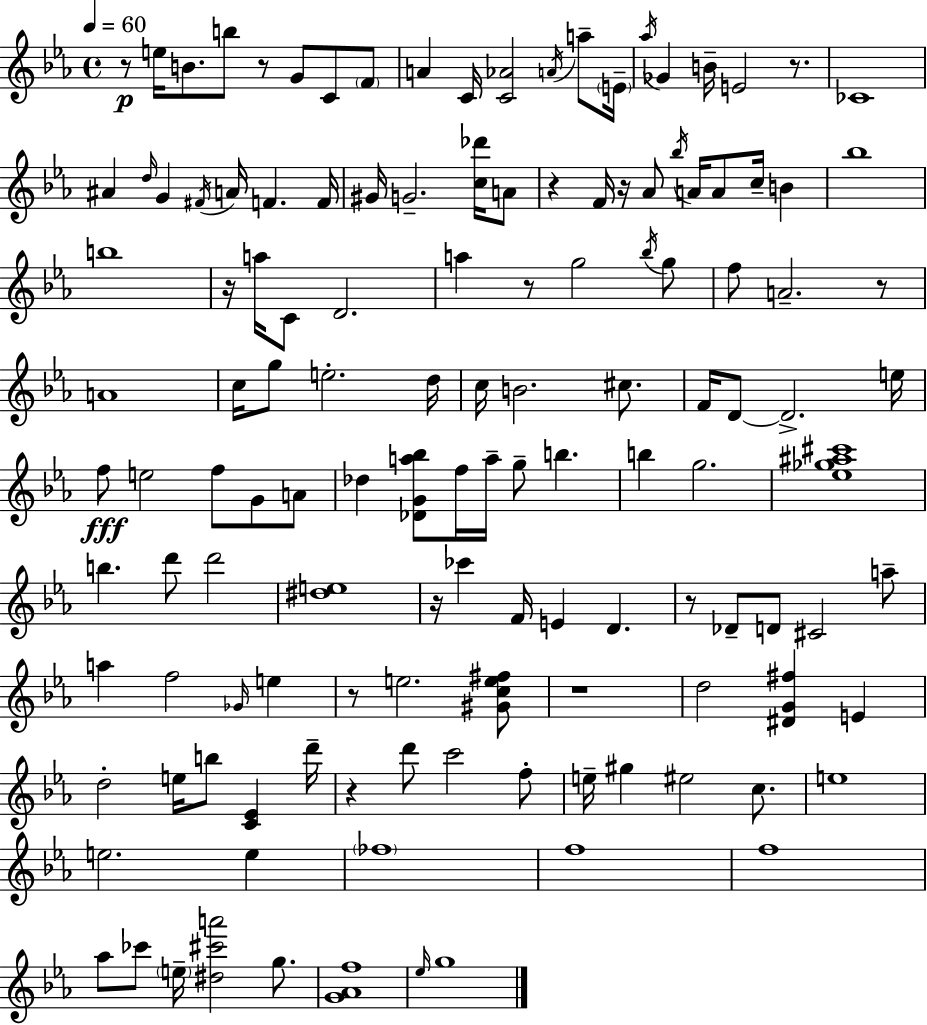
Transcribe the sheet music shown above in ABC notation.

X:1
T:
M:C
L:1/8
Q:1/4=60
K:Eb
!p!z =e/2 =B3/2 =b z G C F | =A2 C/2 [C_A]4 {/=A/2} !tenuto!=a !tenuto!=E/2 | {/a/2} _G2 !tenuto!=B/2 =E4 z3/2 | _C8 |
^A2 {d/2} G2 {/^F/2} =A/2 =F3 =F/2 | ^G/2 !tenuto!=G6 [c_d']/2 =A | z2 F/2 z/2 A {/b/2} =A/2 =A !tenuto!c/2 =B2 | b8 |
=b8 | z/2 =a/2 C D6 | =a2 z g4 {/b/2} g | f !tenuto!=A6 z |
=A8 | c/2 g .=e6 d/2 | c/2 =B6 ^c3/2 | F/2 D- !accent!D6 =e/2 |
!fff!f =e4 f G =A | _d2 [_DG=ab] f/2 !tenuto!=a/2 !tenuto!g =b3 | =b2 g6 | [e_g^a^c']8 |
=b3 d' d'4 | [^d=e]8 | z/2 _c'2 F/2 =E2 D3 | z !tenuto!_D =D ^C4 !tenuto!=a |
=a2 f4 {_G/2} =e2 | z =e6 [^Gc=e^f] | z8 | d4 [^DG^f]2 =E2 |
.d4 =e/2 =b [C_E]2 !tenuto!d'/2 | z2 d' c'4 .f | !tenuto!=e/2 ^g2 ^e4 c3/2 | =e8 |
=e6 =e2 | _f8 | f8 | f8 |
a _c' !tenuto!=e/2 [^d^c'=a']4 g3/2 | [GAf]8 | {e/2} g8 |]